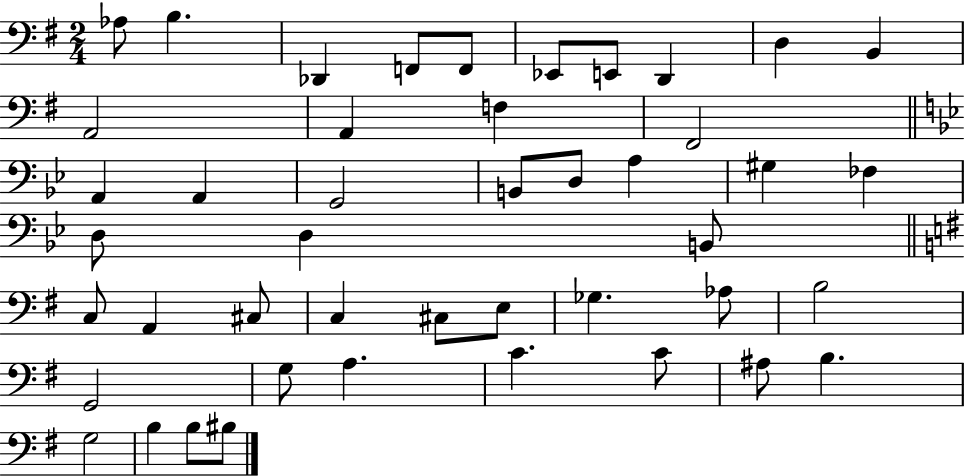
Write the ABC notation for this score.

X:1
T:
M:2/4
L:1/8
K:G clef=bass
_A, B,3 | _D,,2 =F,, =F,, | _E,, =E,, D,,2 | D,2 B,,2 |
A,,4 | A,,2 =F,2 | F,,4 ||
K:Bb clef=bass
A,,2 A,,2 | G,,4 | =B,, D, A,2 | ^G,2 _F,2 |
D, D,2 =B,, ||
K:Em clef=bass
C, A,,2 ^C, | C,2 ^C, E, | _G,3 _A, | B,4 |
G,,4 | G, A,3 | C3 C | ^A, B,3 |
G,4 | B,2 B, ^B, |]